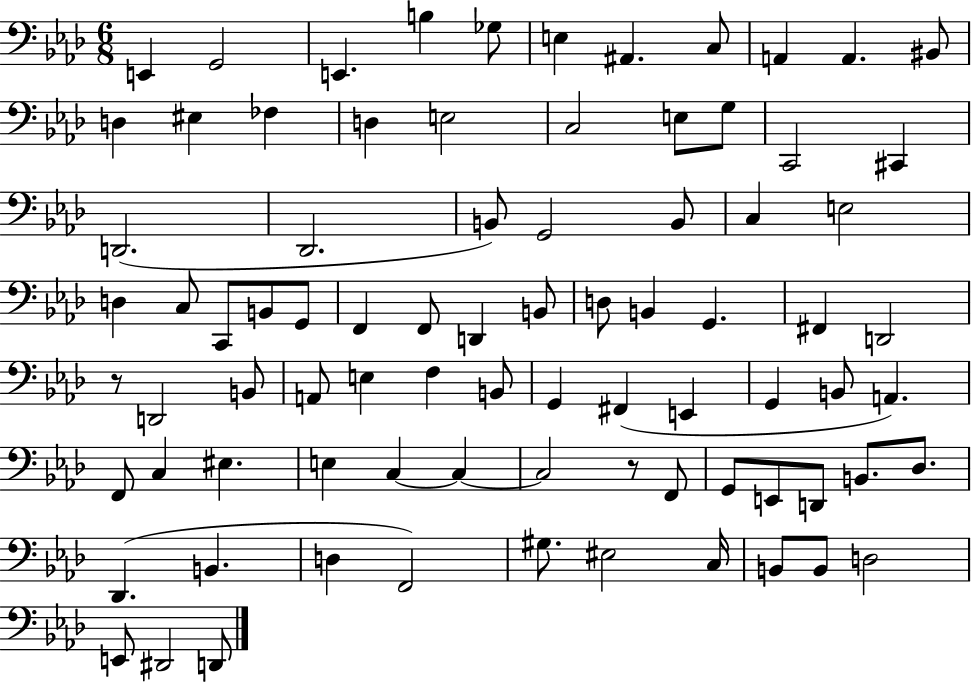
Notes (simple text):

E2/q G2/h E2/q. B3/q Gb3/e E3/q A#2/q. C3/e A2/q A2/q. B#2/e D3/q E#3/q Fb3/q D3/q E3/h C3/h E3/e G3/e C2/h C#2/q D2/h. Db2/h. B2/e G2/h B2/e C3/q E3/h D3/q C3/e C2/e B2/e G2/e F2/q F2/e D2/q B2/e D3/e B2/q G2/q. F#2/q D2/h R/e D2/h B2/e A2/e E3/q F3/q B2/e G2/q F#2/q E2/q G2/q B2/e A2/q. F2/e C3/q E#3/q. E3/q C3/q C3/q C3/h R/e F2/e G2/e E2/e D2/e B2/e. Db3/e. Db2/q. B2/q. D3/q F2/h G#3/e. E#3/h C3/s B2/e B2/e D3/h E2/e D#2/h D2/e